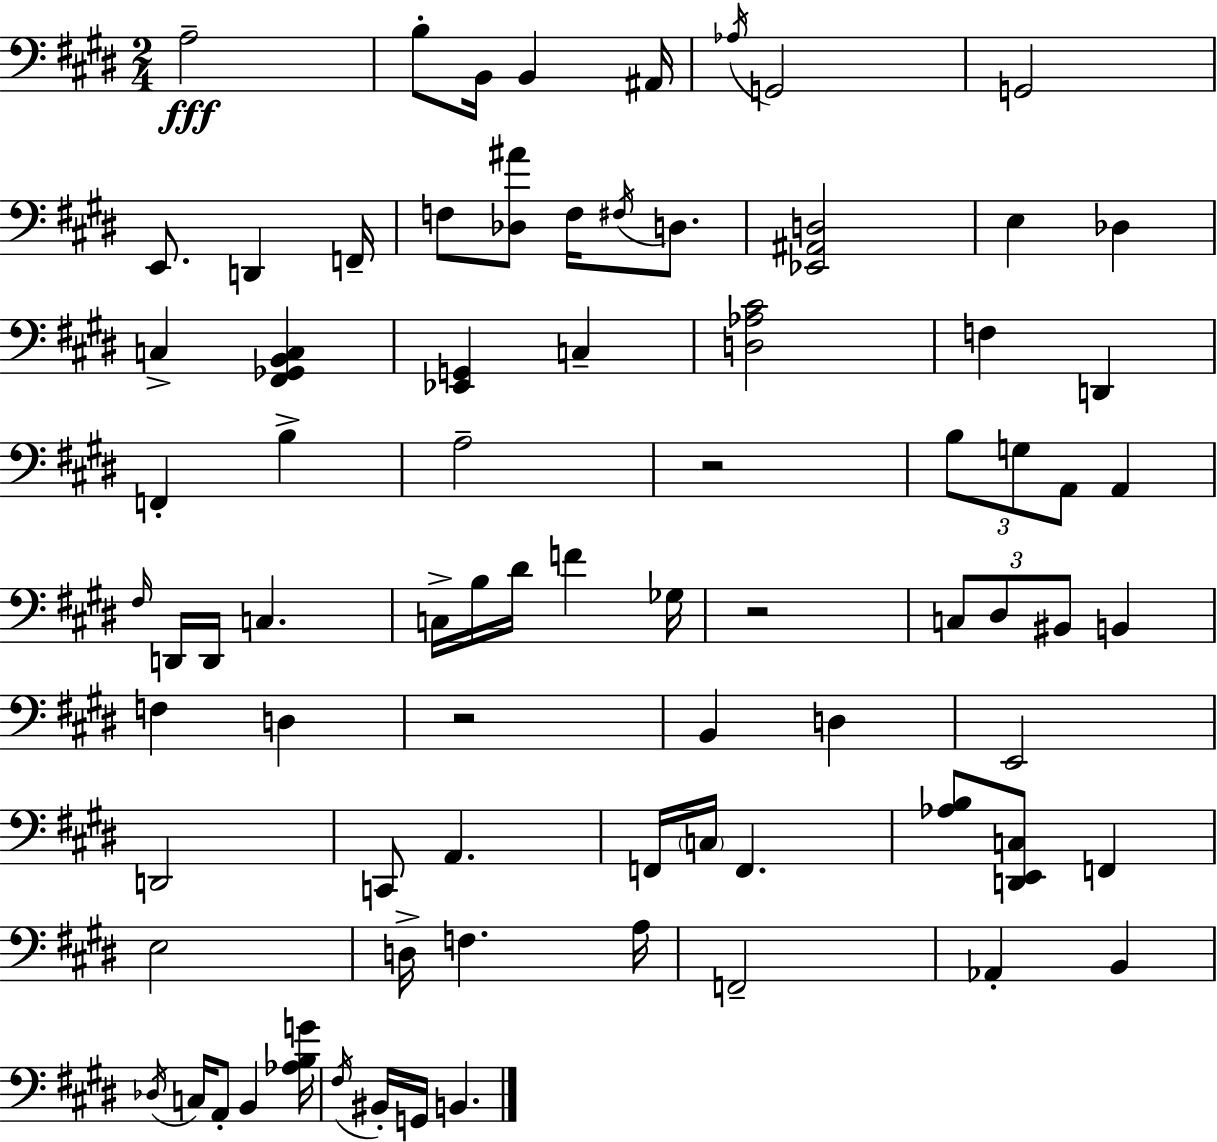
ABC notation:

X:1
T:
M:2/4
L:1/8
K:E clef=bass
!fff!!tenuto!A,4 | .B, B,,/2 B,,2 ^A,,/2 | {/_A,/2} =G,,4 | =G,,4 |
E,,3/2 =D,,2 !tenuto!=F,,/2 | =F, [_D,^A] =F,/2 {/^F,/2} =D,3/2 | [_E,,^A,,=D,]4 | E,2 _D,2 |
!accent!=C,2 [F,,_G,,B,,=C,]2 | [_E,,=G,,]2 !tenuto!=C,2 | [=D,_A,C]4 | =F,2 =D,,2 |
.=F,,2 !accent!B,2 | !tenuto!A,4 | z4 | (3B, =G, A,, A,,2 |
{F,/2} =D,,/2 =D,,/2 =C,3 | !accent!=C,/2 B,/2 D/2 =F2 _G,/2 | z4 | (3=C, D, ^B,, =B,,2 |
=F,2 =D,2 | z4 | B,,2 =D,2 | E,,4 |
=D,,4 | =C,, A,,3 | =F,,/2 =C,/2 =F,,3 | [_A,B,] [=D,,E,,=C,] =F,,2 |
E,4 | !accent!=D,/2 =F,3 A,/2 | !tenuto!=F,,4 | ._A,,2 B,,2 |
{/_D,/2} =C,/2 .A,, B,,2 [_A,B,=G]/2 | {/F,/2} .^B,,/2 =G,,/2 =B,,3 |]